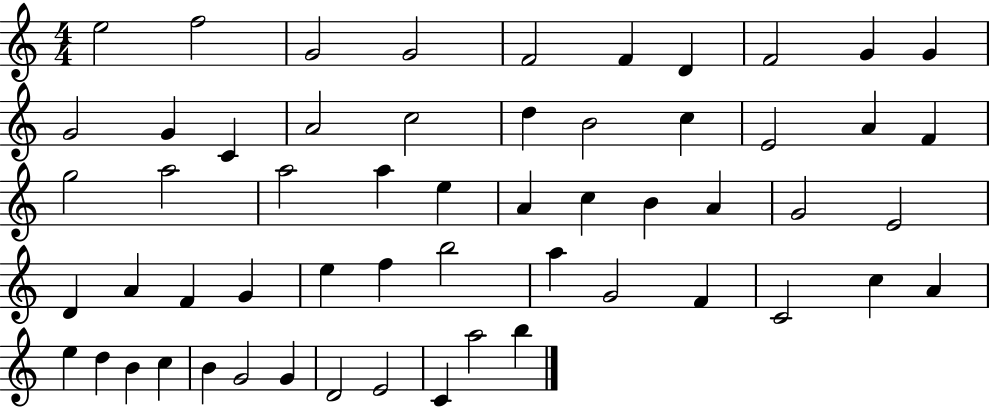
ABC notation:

X:1
T:
M:4/4
L:1/8
K:C
e4 f4 | G4 G4 | F4 F2 D2 | F4 G2 G2 |
G4 G2 C2 | A4 c4 | d2 B4 c2 | E4 A2 F2 |
g4 a4 | a4 a2 e2 | A2 c2 B2 A2 | G4 E4 |
D2 A2 F2 G2 | e2 f2 b4 | a2 G4 F2 | C4 c2 A2 |
e2 d2 B2 c2 | B2 G4 G2 | D4 E4 | C2 a4 b2 |]